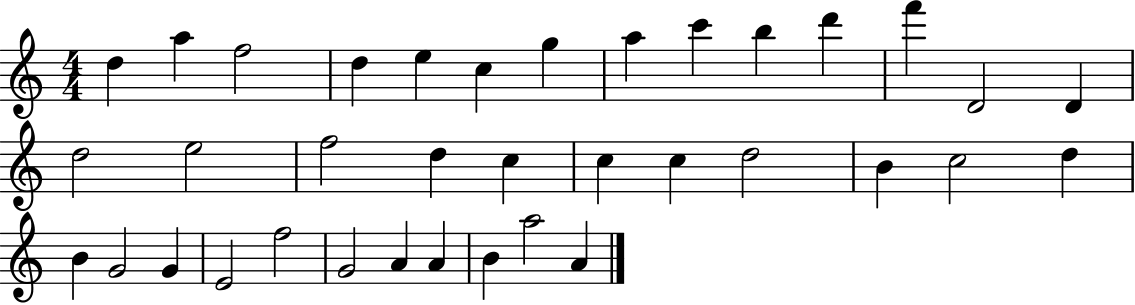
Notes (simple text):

D5/q A5/q F5/h D5/q E5/q C5/q G5/q A5/q C6/q B5/q D6/q F6/q D4/h D4/q D5/h E5/h F5/h D5/q C5/q C5/q C5/q D5/h B4/q C5/h D5/q B4/q G4/h G4/q E4/h F5/h G4/h A4/q A4/q B4/q A5/h A4/q